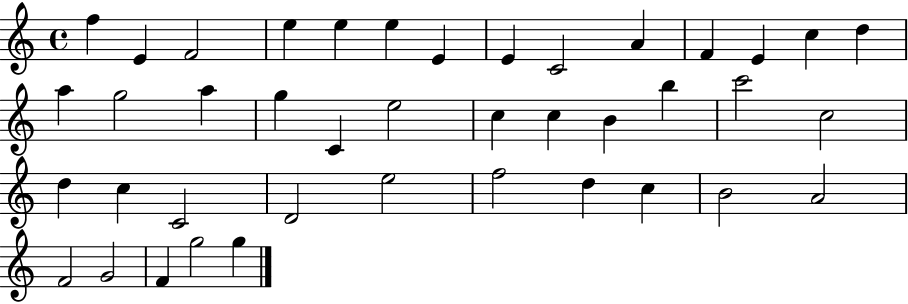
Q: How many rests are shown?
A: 0